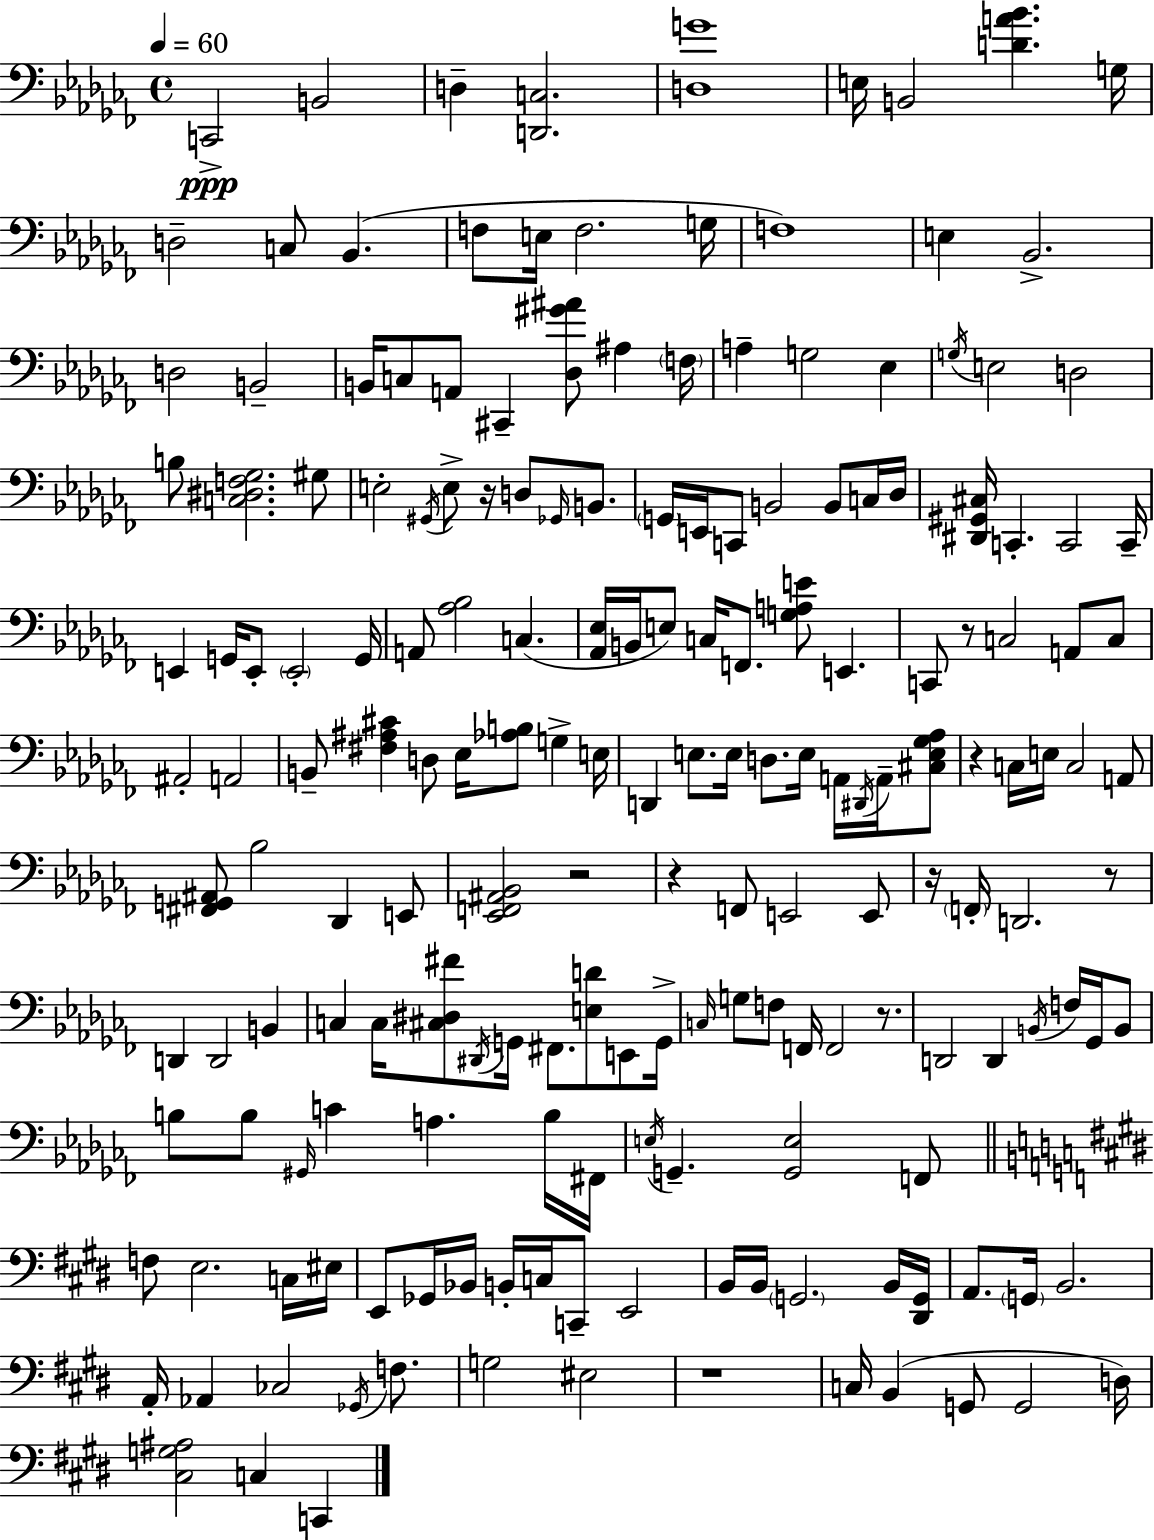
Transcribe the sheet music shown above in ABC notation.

X:1
T:
M:C
L:1/8
Q:1/4=60
K:Abm clef=bass
!ppp!!accent!=C,,4 =B,,4 | !tenuto!=D,2 [=D,,=C,]6 | [=D,=G]8 | =E,/2 =B,,4 [=D=A_B]3 =G,/2 |
!tenuto!=D,4 =C, (B,,3 | =F, =E,/2 =F,6 =G,/2 | =F,8) | =E,2 !accent!B,,6 |
=D,4 !tenuto!=B,,4 | =B,,/2 =C, =A,, !tenuto!^C,,2 [D,^G^A] ^A,2 =F,/2 | !tenuto!=A,2 =G,4 E,2 | {/=G,/2} =E,4 =D,4 |
=B, [=C,^D,=F,G,]6 ^G, | .=E,4 {/^G,,/2} !accent!=E, z/2 =D, {_G,,/2} =B,,3/2 | =G,,/2 =E,,/2 =C,, =B,,4 =B,, =C,/2 D,/2 | [^D,,^G,,^C,]/2 .=C,,3 =C,,4 !tenuto!=C,,/2 |
=E,,2 =G,,/2 .=E,, .=E,,4 =G,,/2 | =A,, [_A,B,]4 (=C,3 | [A,,E,]/2 =B,,/2 =E,) =C,/2 =F,,3/2 [=G,=A,=E] =E,,3 | =C,, z =C,4 =A,, =C, |
.^A,,4 =A,,4 | !tenuto!=B,, [^F,^A,^C]2 =D, E,/2 [_A,=B,] !accent!=G,2 =E,/2 | =D,,2 =E,3/2 =E,/2 =D,3/2 =E,/2 =A,,/2 {/^D,,/2} !tenuto!=A,,/2 [^C,=E,G,_A,] | z2 =C,/2 =E,/2 =C,4 =A,, |
[^F,,=G,,^A,,] B,4 D,,2 =E,, | [E,,=F,,^A,,B,,]4 z4 | z2 =F,, =E,,4 =E,, | z/2 .=F,,/2 =D,,6 z |
=D,,2 =D,,4 =B,,2 | =C,2 =C,/2 [^C,^D,^F] {/^D,,/2} =G,,/2 ^F,,3/2 [=E,=D] =E,, !accent!=G,,/2 | {=C,/2} =G, =F, =F,,/2 =F,,4 z3/2 | =D,,4 =D,,2 {/=B,,/2} =F,/2 G,,/2 =B,, |
=B, =B, {^G,,/2} =C2 =A,3 =B,/2 ^F,,/2 | {/=E,/2} !tenuto!=G,,3 [=G,,=E,]4 =F,, ||
K:E clef=bass
=F, E,6 =C,/2 ^E,/2 | E,, _G,,/2 _B,,/2 .=B,,/2 =C,/2 !tenuto!=C,, E,,4 | B,,/2 B,,/2 =G,,6 B,,/2 [D,,=G,,]/2 | A,,3/2 =G,,/2 B,,6 |
.A,,/2 _A,,2 _C,4 {/_G,,/2} =F,3/2 | =G,4 ^E,4 | z8 | =C,/2 (B,,2 =G,, =G,,4 =D,/2) |
[C,=G,^A,]4 =C,2 =C,,2 |]